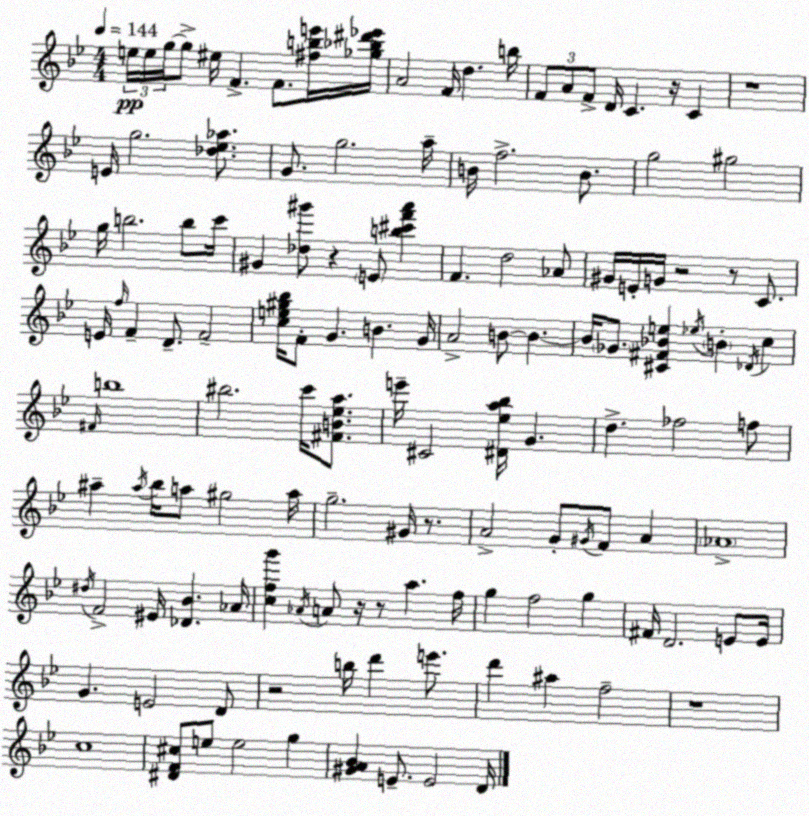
X:1
T:
M:4/4
L:1/8
Q:1/4=144
K:Gm
(3!pp!=e/2 =e/2 g/2- !accent!g ^e/2 !accent!F3 F3/2 [^f=b=e']/2 [_g_b^d'_e']/2 | A4 F/2 d3 =b/2 | (3F A !accent!F D/2 C3 z/2 C2 | z8 |
=E/2 g6 [_d_e_a]3/2 | G3/2 g6 !tenuto!a/2 | =B/2 !accent!f6 =B3/2 | g4 ^g4 |
g/2 =b6 =b c'/2 | ^G2 [_d^g'] z2 =E [=b^c'f'a']2 | F3 d4 _A | ^G/2 .=E/2 =G/2 z4 z C3/2 |
=E/2 {f/2} !tenuto!F2 !tenuto!D3/2 !tenuto!F4 | [c=e^gb]/2 .F =G3 =B3 =G/2 | !accent!A4 =B- =B3- | =B/2 _G3/2 [^C^F_B=e]2 {/_e/2} .=B2 {/_D/2} =c2 |
{^F/2} =b8 | ^b6 c'/2 [^F=Bea]3/2 | !tenuto!=e'/2 ^C4 [^D_eab]/2 G3 | !accent!d3 _f4 =f |
!tenuto!^a2 {/^a/2} b/2 =a ^g4 =a/2 | !tenuto!g6 ^G/2 z3/2 | !accent!A4 .G {/^G/2} F A2 | !accent!_A8 |
{/^d/2} !accent!F4 ^E/2 [_DB]3 _A/2 | [cfg']2 {/_A/2} =A z/2 z =a3 f/2 | g2 f4 g2 | ^F/2 D6 =E =E/2 |
G3 =E4 D | z4 =b/2 d'2 =e'3/2 | d'2 ^a2 !tenuto!f4 | z8 |
c8 | [^DF^c] =e =e4 g2 | [^GAB]2 !tenuto!=E3/2 =E4 D/2 |]